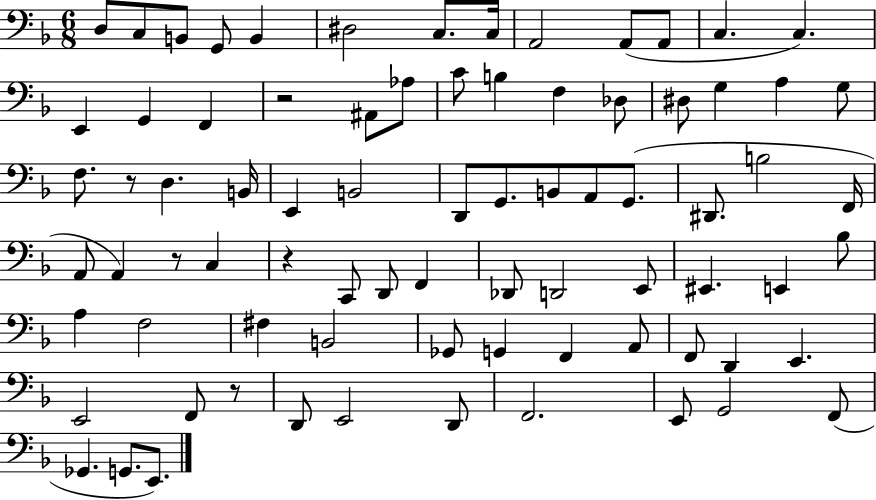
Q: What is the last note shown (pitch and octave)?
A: E2